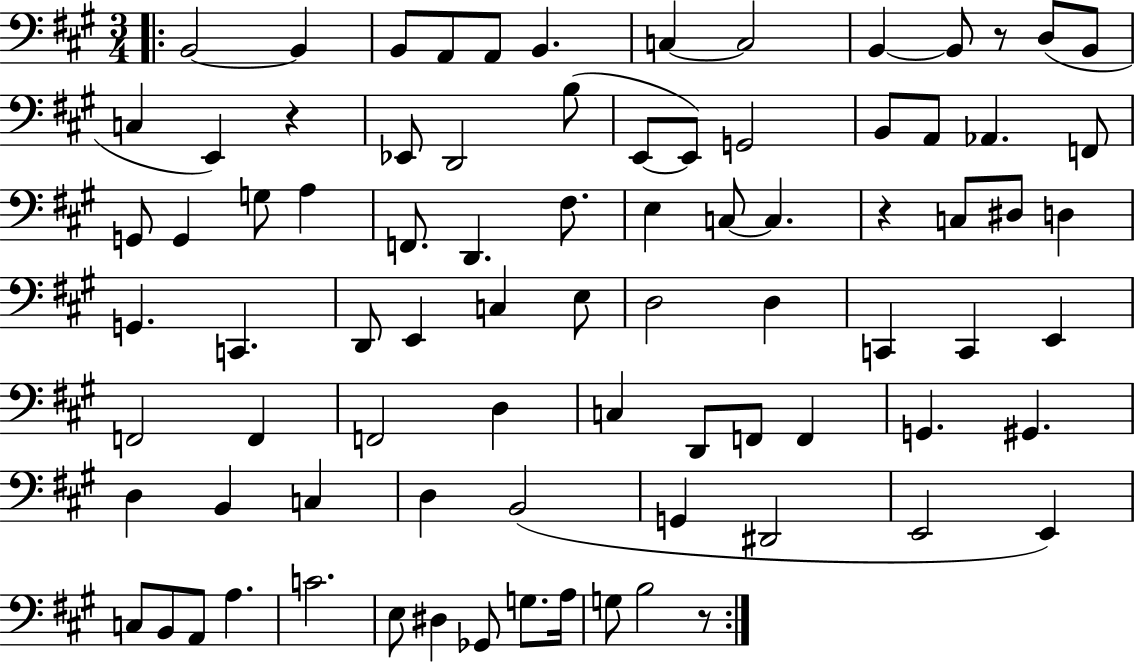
B2/h B2/q B2/e A2/e A2/e B2/q. C3/q C3/h B2/q B2/e R/e D3/e B2/e C3/q E2/q R/q Eb2/e D2/h B3/e E2/e E2/e G2/h B2/e A2/e Ab2/q. F2/e G2/e G2/q G3/e A3/q F2/e. D2/q. F#3/e. E3/q C3/e C3/q. R/q C3/e D#3/e D3/q G2/q. C2/q. D2/e E2/q C3/q E3/e D3/h D3/q C2/q C2/q E2/q F2/h F2/q F2/h D3/q C3/q D2/e F2/e F2/q G2/q. G#2/q. D3/q B2/q C3/q D3/q B2/h G2/q D#2/h E2/h E2/q C3/e B2/e A2/e A3/q. C4/h. E3/e D#3/q Gb2/e G3/e. A3/s G3/e B3/h R/e